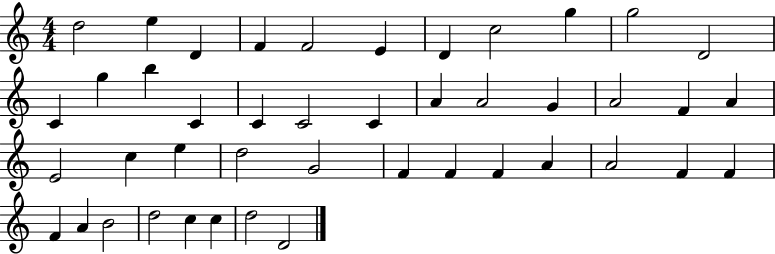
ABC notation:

X:1
T:
M:4/4
L:1/8
K:C
d4 e2 D2 | F2 F4 E2 | D2 c4 g2 | g4 D4 |
C2 g2 b2 C2 | C2 C4 C2 | A2 A4 G2 | A4 F2 A2 |
E4 c2 e2 | d4 G4 | F2 F2 F2 A2 | A4 F2 F2 |
F2 A2 B4 | d4 c2 c2 | d4 D4 |]